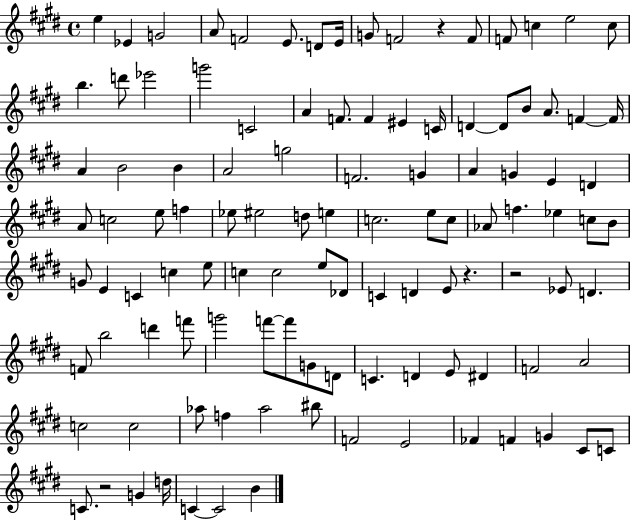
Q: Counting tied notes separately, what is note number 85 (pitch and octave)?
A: D#4